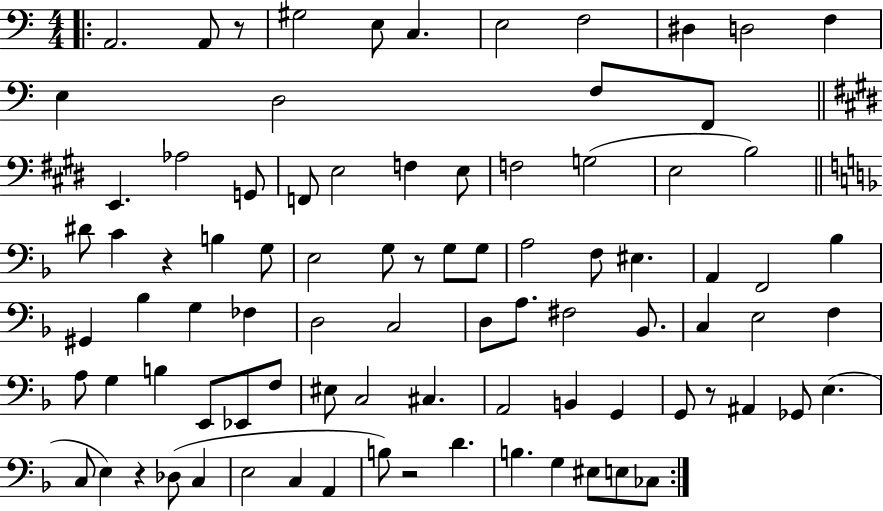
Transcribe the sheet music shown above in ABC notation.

X:1
T:
M:4/4
L:1/8
K:C clef=bass
|: A,,6 A,, z | ^G,4 E, C,3 | E,4 F,4 | ^D,2 =D,4 F,2 |
E,2 D,4 F, F,, ||
K:E clef=bass
E,,3 _A,4 =G,, | =F,, E,4 =F,2 E, | =F,4 (=G,4 | E,4 B,4) ||
K:F clef=bass
^D C2 z2 =B,2 G, | E,4 G, z G, G, | A,4 F, ^E,3 | A,,2 F,,4 B,2 |
^G,,2 B,2 =G,2 _F,2 | D,4 C,4 | D, A,3/2 ^F,4 B,,3/2 | C,2 E,4 F,2 |
A, G,2 =B,2 E,, _E,, F, | ^E, C,4 ^C,3 | A,,4 =B,,2 G,,2 | G,, z ^A,,2 _G,, (E,3 |
C, E,2) z2 (_D, C,2 | E,4 C,2 A,,2 | =B,) z4 D3 | =B,3 G,2 ^E, =E, _C, :|